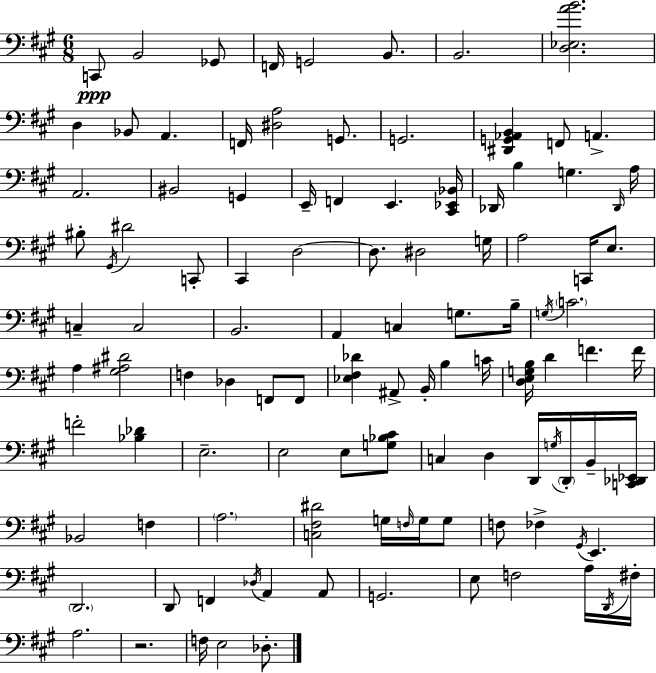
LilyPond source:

{
  \clef bass
  \numericTimeSignature
  \time 6/8
  \key a \major
  c,8\ppp b,2 ges,8 | f,16 g,2 b,8. | b,2. | <d ees a' b'>2. | \break d4 bes,8 a,4. | f,16 <dis a>2 g,8. | g,2. | <dis, g, aes, b,>4 f,8 a,4.-> | \break a,2. | bis,2 g,4 | e,16-- f,4 e,4. <cis, ees, bes,>16 | des,16 b4 g4. \grace { des,16 } a16 | \break bis8-. \acciaccatura { gis,16 } dis'2 c,8-. | cis,4 d2~ | d8. dis2 g16 | a2 c,16 e8. | \break c4-- c2 | b,2. | a,4 c4 g8. b16-- | \acciaccatura { g16 } \parenthesize c'2. | \break a4 <gis ais dis'>2 | f4 des4 f,8 f,8 | <ees fis des'>4 ais,8-> b,16-. b4 c'16 | <d e g b>16 d'4 f'4. f'16 | \break f'2-. <bes des'>4 | e2.-- | e2 e8 <g bes cis'>8 | c4 d4 d,16 \acciaccatura { g16 } \parenthesize d,16-. b,16-- <c, des, ees,>16 | \break bes,2 f4 | \parenthesize a2. | <c fis dis'>2 g16 \grace { f16 } g16 g8 | f8 fes4-> \acciaccatura { gis,16 } e,4. | \break \parenthesize d,2. | d,8 f,4 \acciaccatura { des16 } a,4 a,8 | g,2. | e8 f2 a16 \acciaccatura { d,16 } fis16-. | \break a2. | r2. | f16 e2 des8.-. | \bar "|."
}